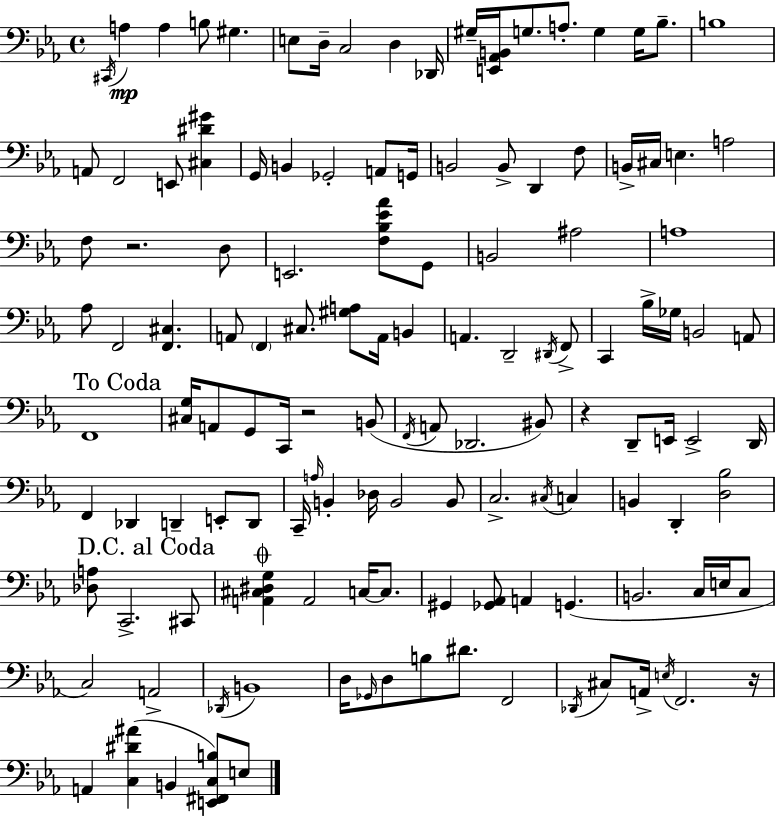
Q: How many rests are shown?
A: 4